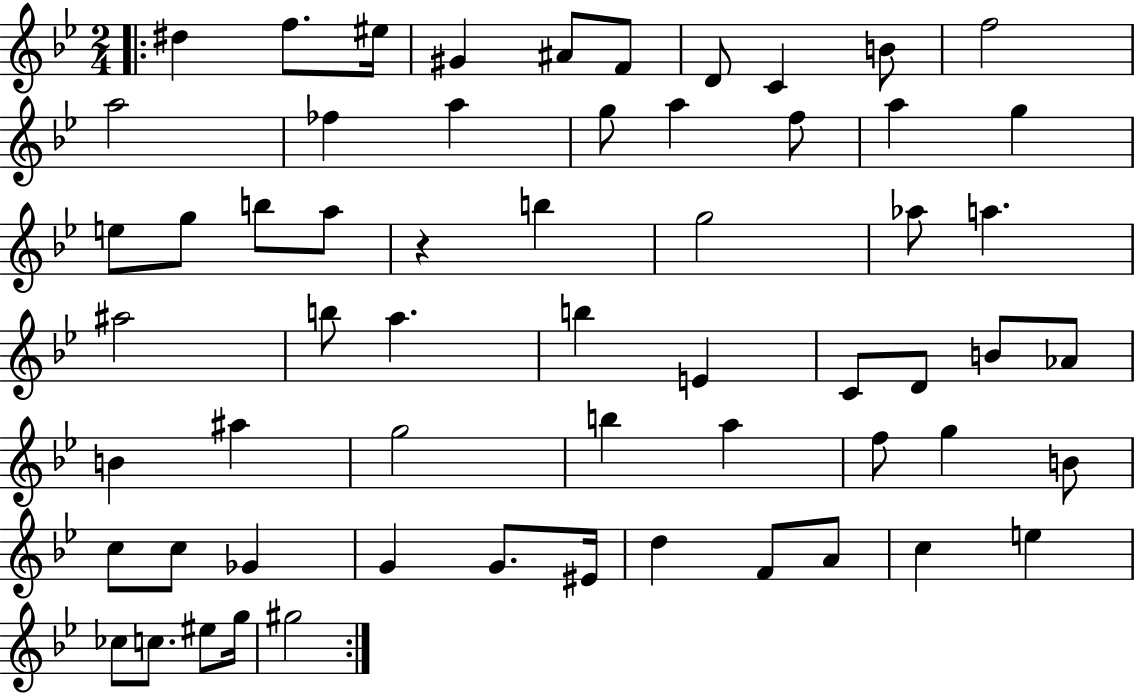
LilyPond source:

{
  \clef treble
  \numericTimeSignature
  \time 2/4
  \key bes \major
  \repeat volta 2 { \bar ".|:" dis''4 f''8. eis''16 | gis'4 ais'8 f'8 | d'8 c'4 b'8 | f''2 | \break a''2 | fes''4 a''4 | g''8 a''4 f''8 | a''4 g''4 | \break e''8 g''8 b''8 a''8 | r4 b''4 | g''2 | aes''8 a''4. | \break ais''2 | b''8 a''4. | b''4 e'4 | c'8 d'8 b'8 aes'8 | \break b'4 ais''4 | g''2 | b''4 a''4 | f''8 g''4 b'8 | \break c''8 c''8 ges'4 | g'4 g'8. eis'16 | d''4 f'8 a'8 | c''4 e''4 | \break ces''8 c''8. eis''8 g''16 | gis''2 | }
}